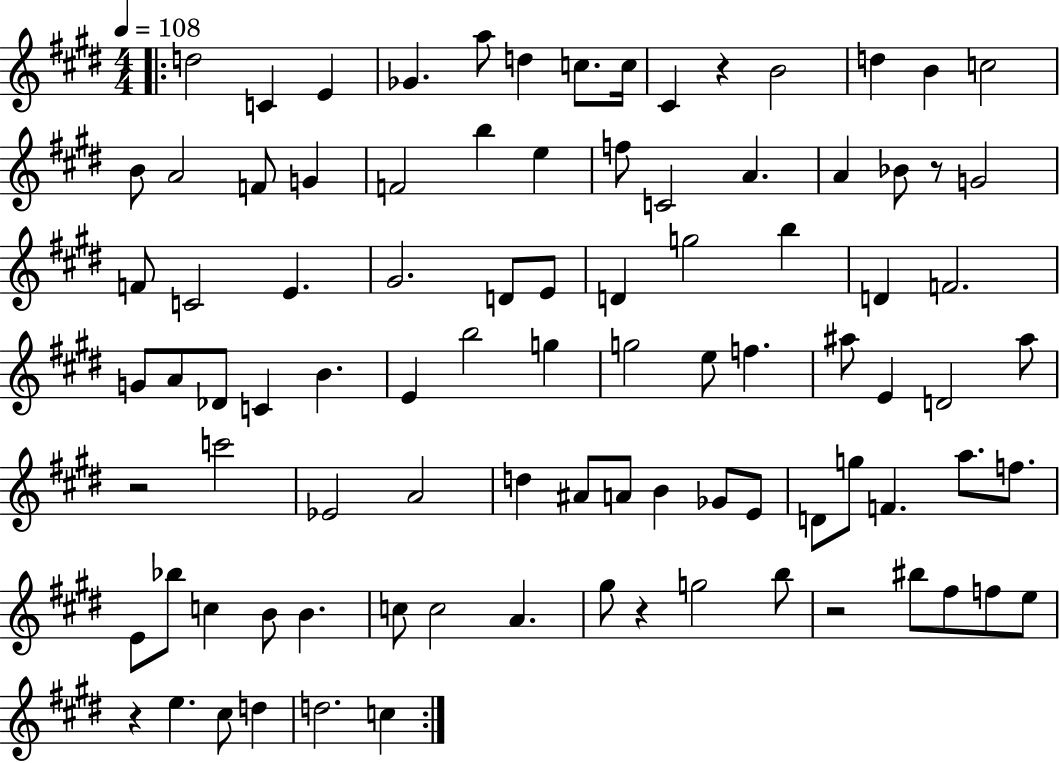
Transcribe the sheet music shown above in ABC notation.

X:1
T:
M:4/4
L:1/8
Q:1/4=108
K:E
|: =d4 =C2 E2 | _G3 a =d2 =c3/2 =c/2 | C2 z2 B4 | =d2 B2 =c4 |
B A4 =F =G2 | =F4 b2 e2 | =f =C4 A3 | A2 _B z =G4 |
=F =C4 E3 | G6 =D E | =D2 =g4 b2 | =D2 =F6 |
=G A _D =C2 B3 | E2 b4 =g2 | =g4 e =f3 | ^a E2 =D4 ^a |
z4 =c'4 | _E4 A4 | =d2 ^A =A B2 _G E | =D =g =F3 a3/2 =f3/2 |
E _b =c2 =B =B3 | =c =c4 A3 | g z2 =g4 b | z4 ^b f =f e |
z2 e3 c =d2 | =d6 =c2 :|